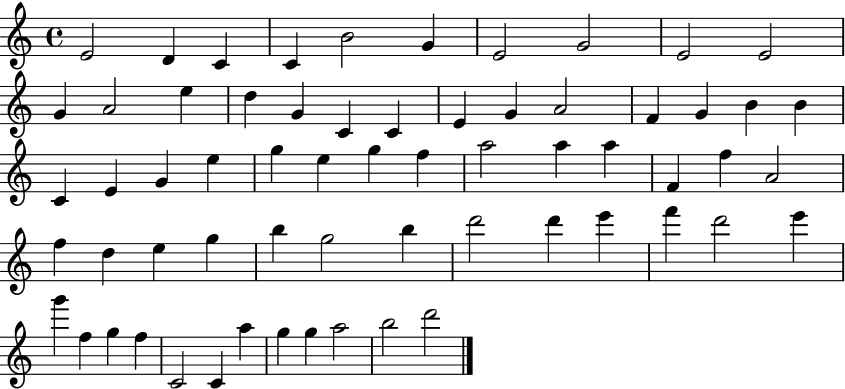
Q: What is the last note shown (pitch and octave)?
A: D6